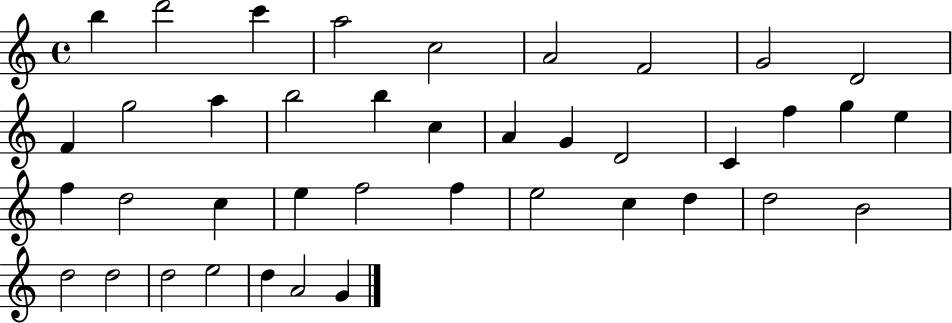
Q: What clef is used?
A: treble